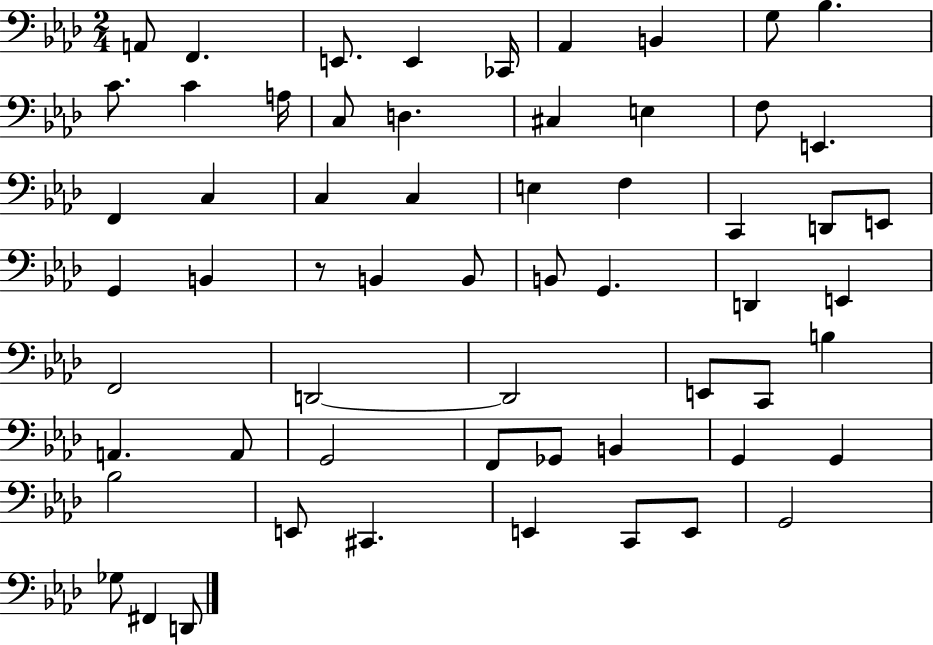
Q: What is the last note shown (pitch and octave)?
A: D2